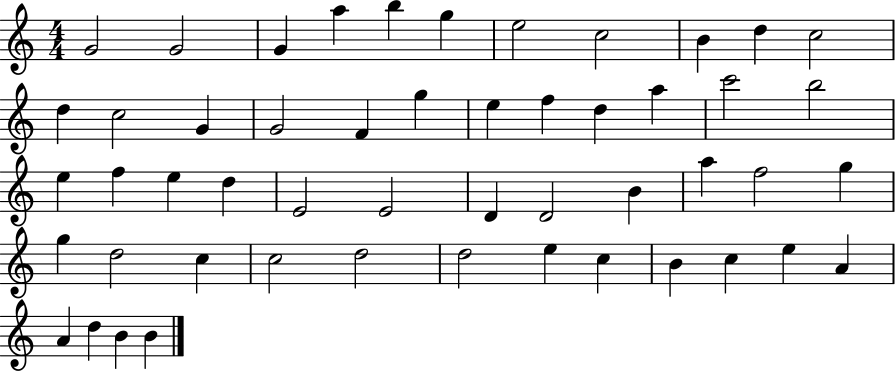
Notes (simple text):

G4/h G4/h G4/q A5/q B5/q G5/q E5/h C5/h B4/q D5/q C5/h D5/q C5/h G4/q G4/h F4/q G5/q E5/q F5/q D5/q A5/q C6/h B5/h E5/q F5/q E5/q D5/q E4/h E4/h D4/q D4/h B4/q A5/q F5/h G5/q G5/q D5/h C5/q C5/h D5/h D5/h E5/q C5/q B4/q C5/q E5/q A4/q A4/q D5/q B4/q B4/q